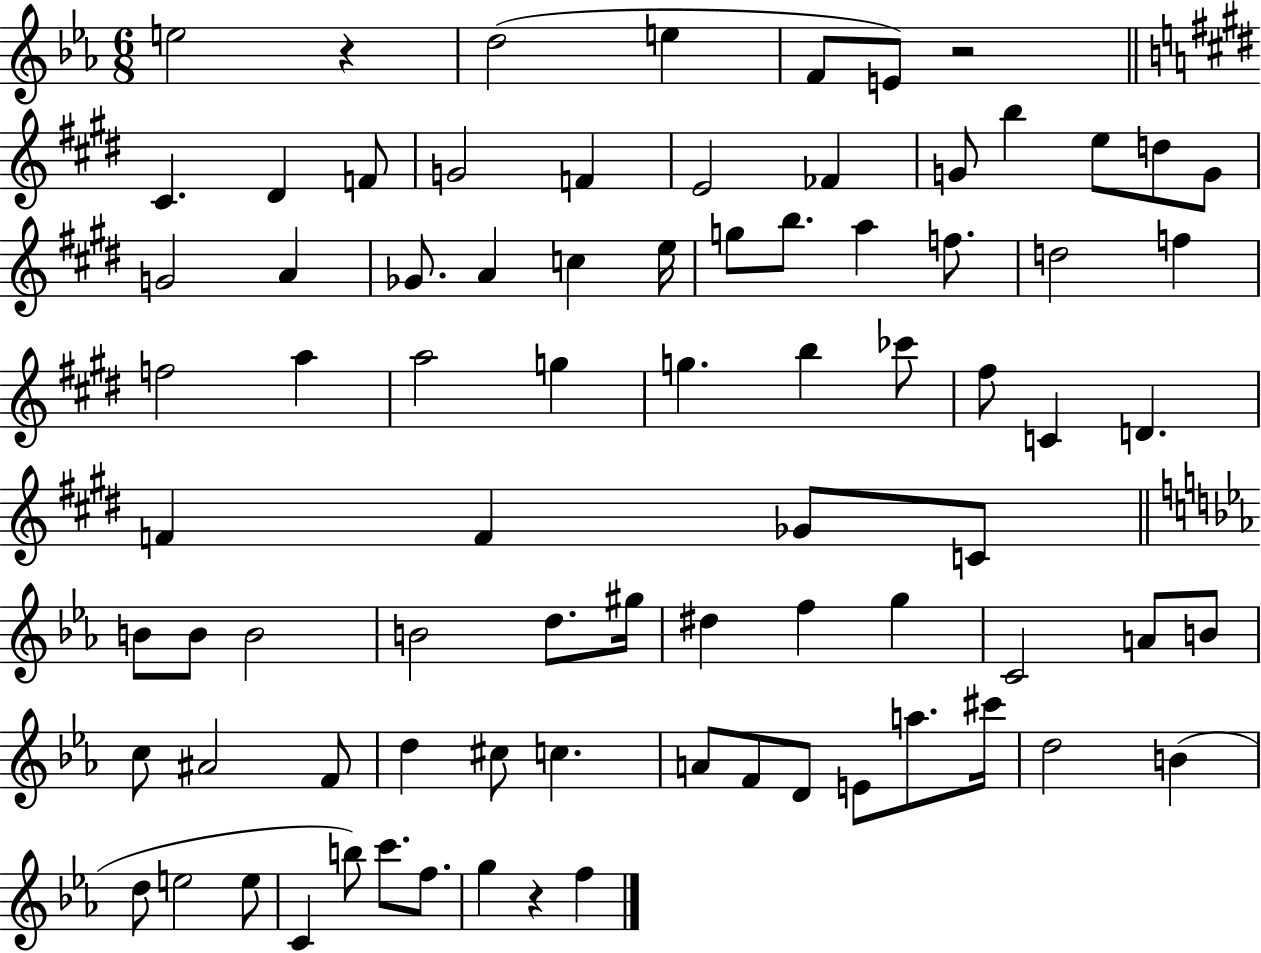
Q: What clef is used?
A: treble